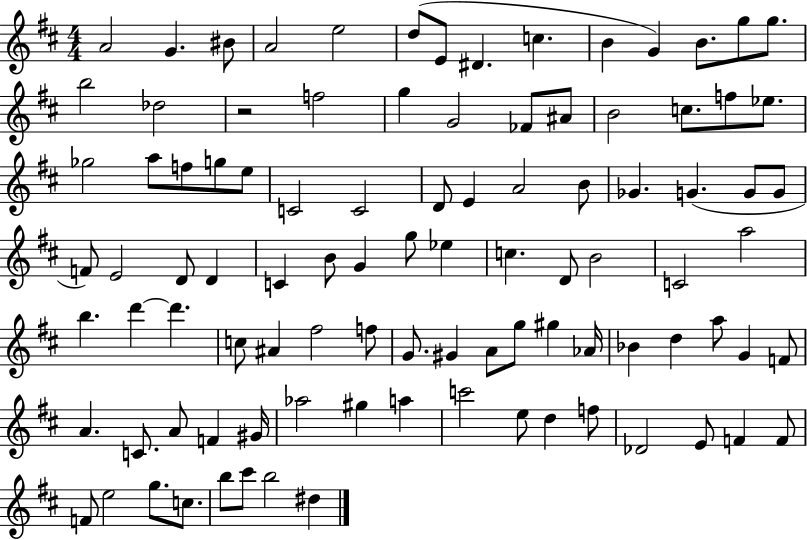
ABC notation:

X:1
T:
M:4/4
L:1/8
K:D
A4 G3 ^B | A4 e4 | (d E ^D3 =c3 | B2 G2) B3/2 g g3/2 |
b4 _d4 | z4 =f4 | g2 G4 _F ^A | B4 =c3/2 =f _e3/2 |
_g4 a =f =g e | =C4 =C4 | D E2 A4 B | _G3 (=G3 =G =G |
=F) E4 D D2 | =C2 B G2 g _e2 | =c3 D B4 | =C4 a4 |
b3 d'2- d'3 | =c ^A2 f4 =f | G3/2 ^G2 A =g ^g2 _A/2 | _B2 d2 a G2 =F |
A3 =C3/2 A =F2 ^G/2 | _a4 ^g2 =a2 | =c'4 e d2 =f | _D4 E =F2 =F |
=F e4 g3/2 =c3/2 | b c' b4 ^d2 |]